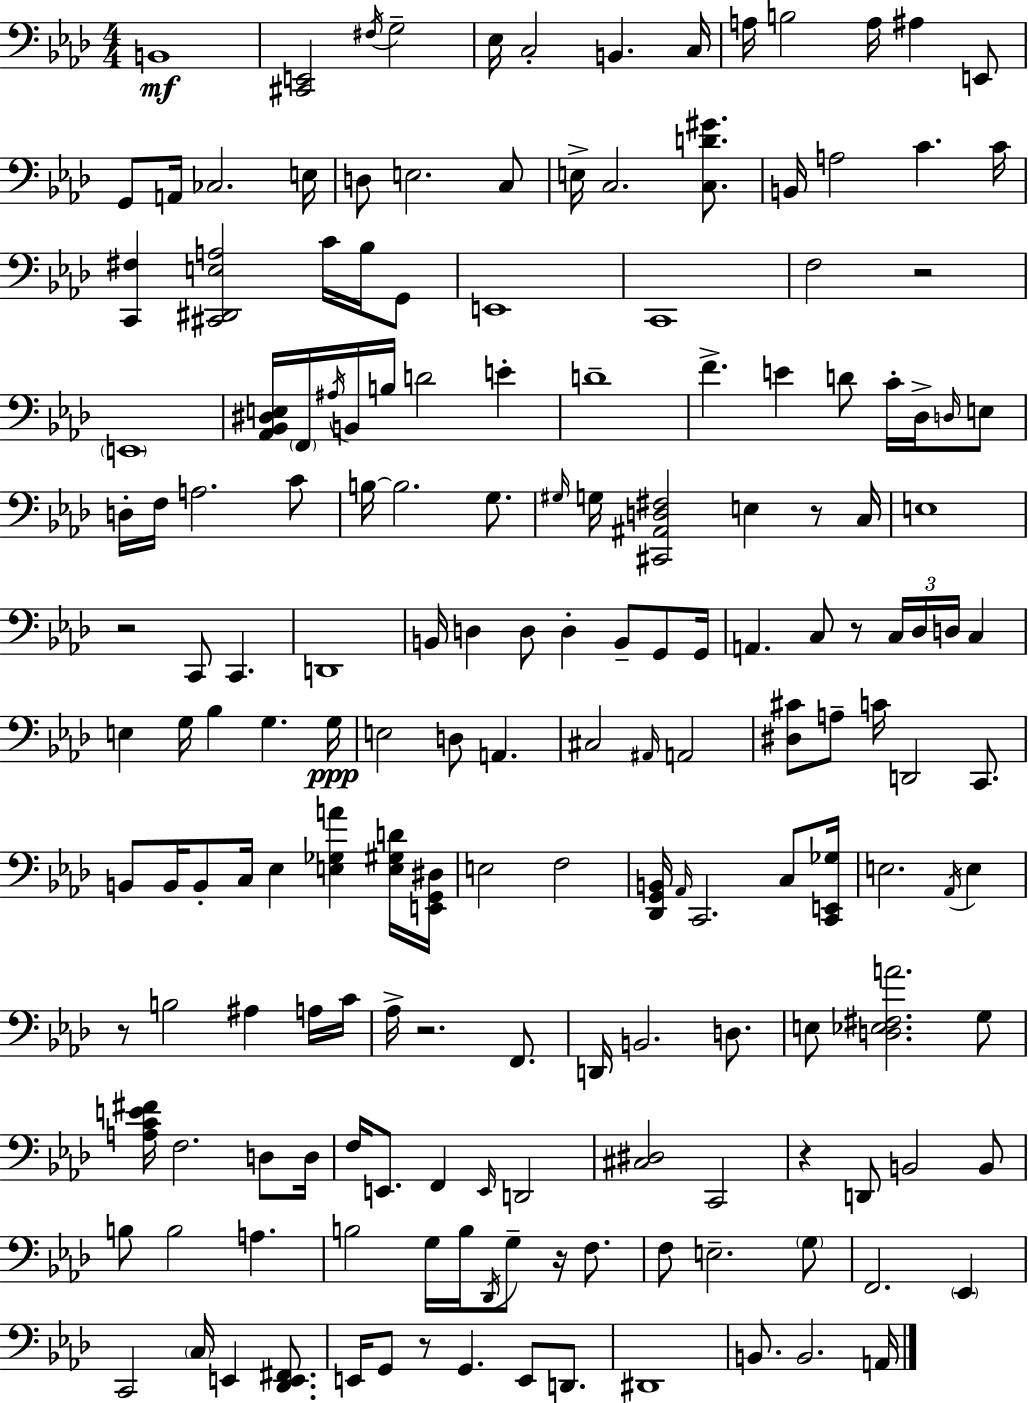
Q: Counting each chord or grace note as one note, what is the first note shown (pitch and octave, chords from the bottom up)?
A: B2